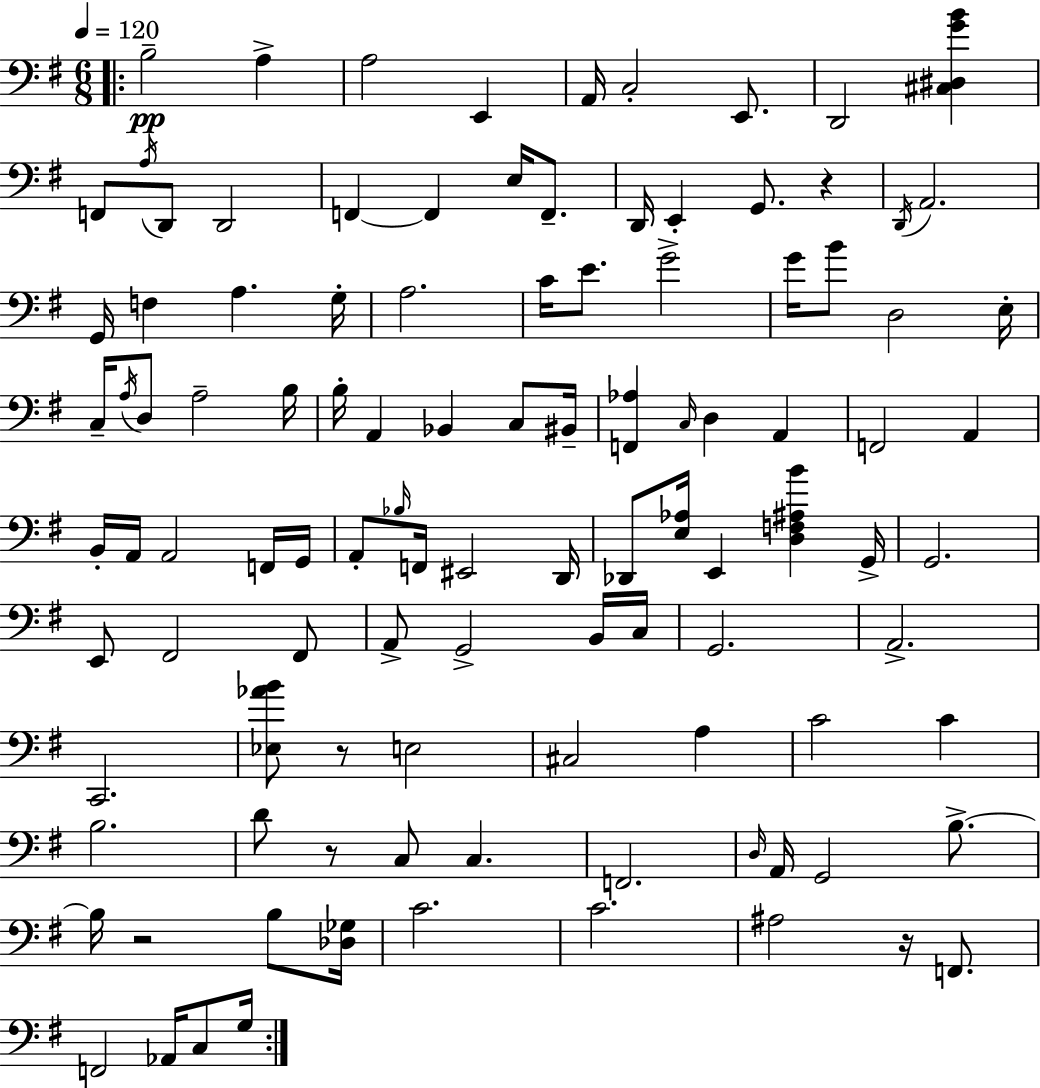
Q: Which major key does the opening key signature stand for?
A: G major